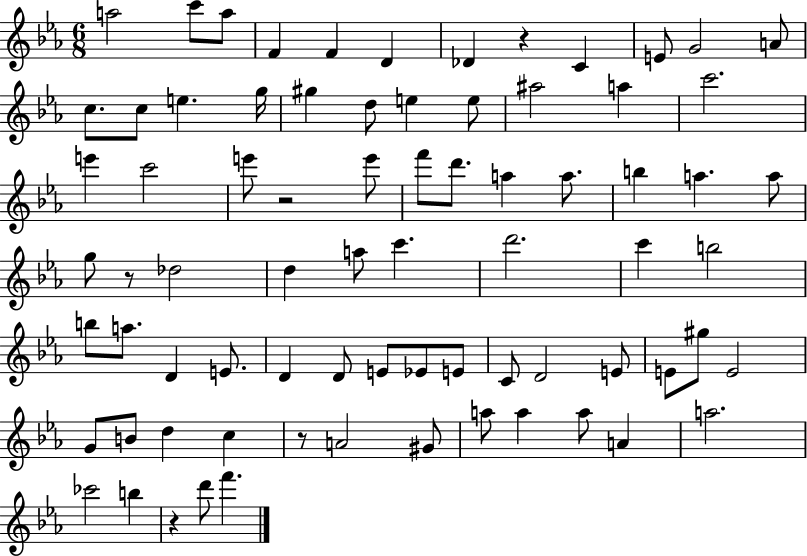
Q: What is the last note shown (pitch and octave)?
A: F6